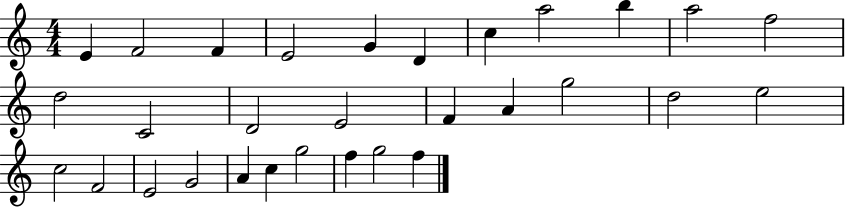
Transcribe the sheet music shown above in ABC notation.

X:1
T:
M:4/4
L:1/8
K:C
E2 F4 F2 | E4 G2 D2 | c2 a4 b2 | a4 f4 |
d4 C4 | D4 E4 | F2 A2 g4 | d4 e4 |
c4 F4 | E4 G4 | A2 c2 g4 | f2 g4 f2 |]